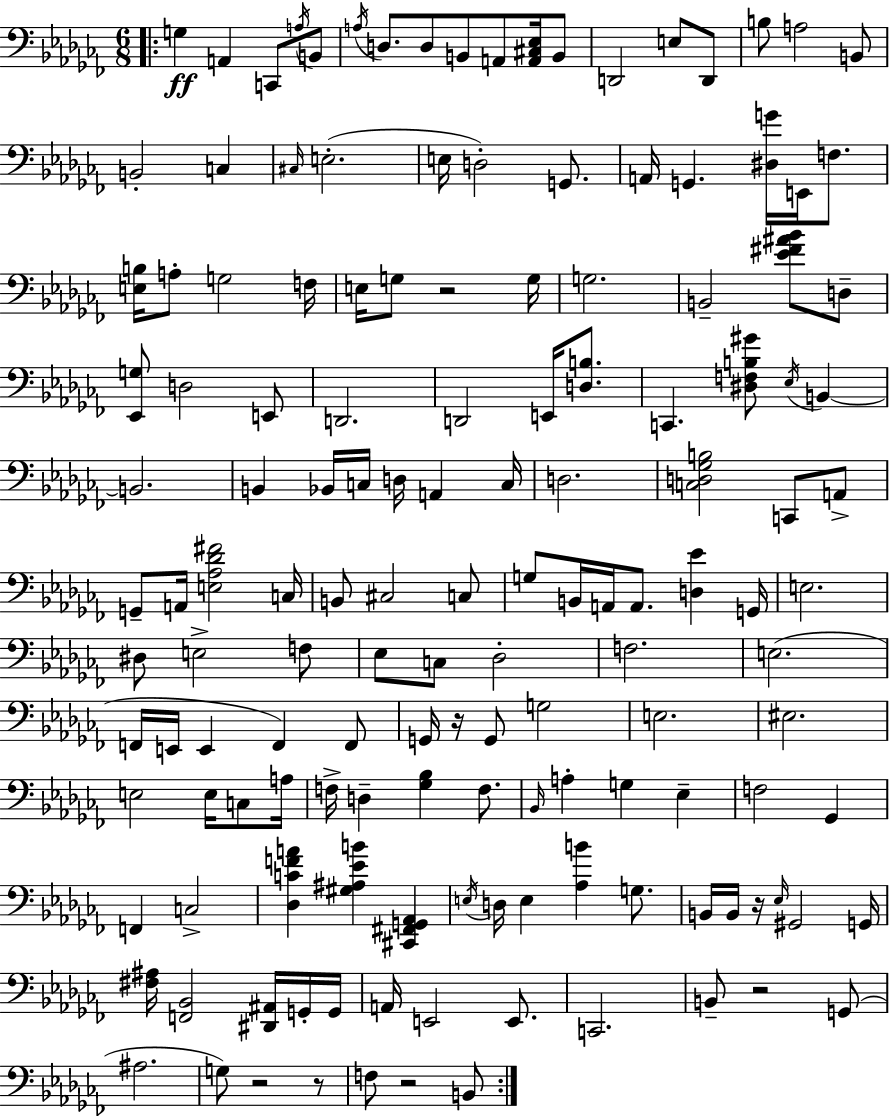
X:1
T:
M:6/8
L:1/8
K:Abm clef=bass
|: !ff!=G,2 =A,,2 =C,, {/=A,/2} =B,, | {/=A,/2} =D,3/2 =D, =B,, =A,, [=A,,^C,E,]/2 =B,, | =D,,4 =E, =D,, | =B, =A,4 =B,, |
.=B,,4 =C,2 | {^C,/2} (.=E,6 | =E,/2 .=D,4) =G,,3/2 | =A,,/2 =G,,3 [^D,=G]/2 =E,,/2 =F,3/2 |
[=E,=B,]/2 .=A, =G,4 =F,/2 | =E,/2 =G, z4 =G,/2 | =G,6 | !tenuto!=B,,4 [E^F^A_B] !tenuto!=D, |
[E,,=G,] =D,4 =E,, | =D,,6 | =D,,4 =E,,/2 [=D,=B,]3/2 | =C,,3 [^D,=F,=B,^G] {/E,/2} =B,,2- |
=B,,6 | =B,,2 _B,,/2 =C,/2 =D,/2 =A,,2 =C,/2 | =D,6 | [=C,=D,G,=B,]4 =C,, !accent!=A,, |
!tenuto!=G,, =A,,/2 [=E,_A,D^F]4 =C,/2 | =B,, ^C,4 =C, | =G, =B,,/2 =A,,/2 =A,,3/2 [=D,E]2 =G,,/2 | =E,6 |
^D, !accent!=E,4 =F, | E, =C, .D,4 | =F,6 | (=E,6 |
=F,,/2 =E,,/2 =E,,2 =F,,2) =F,, | =G,,/2 z/2 =G,, =G,4 | =E,6 | ^E,6 |
=E,4 =E,/2 =C, =A,/2 | !accent!=F,/2 !tenuto!=D,2 [G,B,]2 =F,3/2 | {B,,/2} .=A,2 =G,2 !tenuto!E,2 | =F,4 G,,2 |
=F,,2 !accent!=C,4 | [D,=C=F=A]2 [^G,^A,E=B]2 [^C,,^F,,=G,,_A,,]2 | {/=E,/2} =D,/2 =E,2 [A,=B]2 =G,3/2 | =B,,/2 =B,,/2 z/2 {E,/2} ^G,,4 =G,,/2 |
[^F,^A,]/2 [=F,,B,,]4 [^D,,^A,,]/2 .=G,,/2 =G,,/2 | =A,,/2 =E,,4 =E,,3/2 | =C,,6 | !tenuto!=B,, z4 (=G,, |
^A,6 | =G,) z4 z | =F, z4 =B,, :|